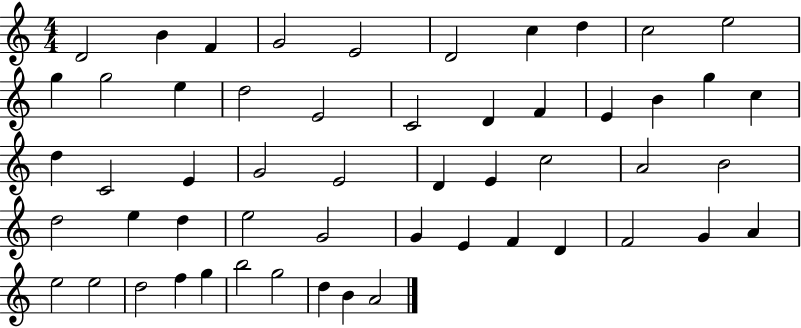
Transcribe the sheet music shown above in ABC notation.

X:1
T:
M:4/4
L:1/8
K:C
D4 B2 F2 | G4 E4 | D4 c2 d2 | c4 e4 |
g2 g4 e2 | d4 E4 | C4 D2 F2 | E2 B2 g2 c2 |
d2 C4 E2 | G4 E4 | D2 E2 c4 | A4 B4 |
d4 e2 d2 | e4 G4 | G2 E2 F2 D2 | F4 G2 A2 |
e4 e4 | d4 f2 g2 | b4 g4 | d2 B2 A4 |]